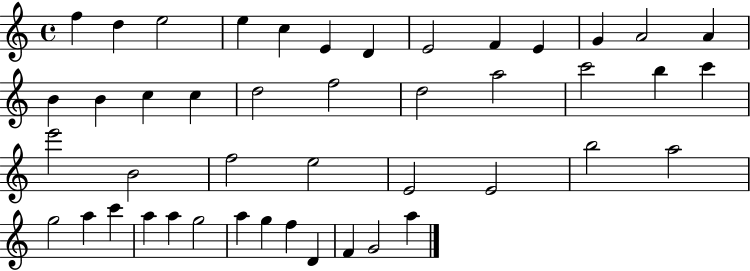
F5/q D5/q E5/h E5/q C5/q E4/q D4/q E4/h F4/q E4/q G4/q A4/h A4/q B4/q B4/q C5/q C5/q D5/h F5/h D5/h A5/h C6/h B5/q C6/q E6/h B4/h F5/h E5/h E4/h E4/h B5/h A5/h G5/h A5/q C6/q A5/q A5/q G5/h A5/q G5/q F5/q D4/q F4/q G4/h A5/q